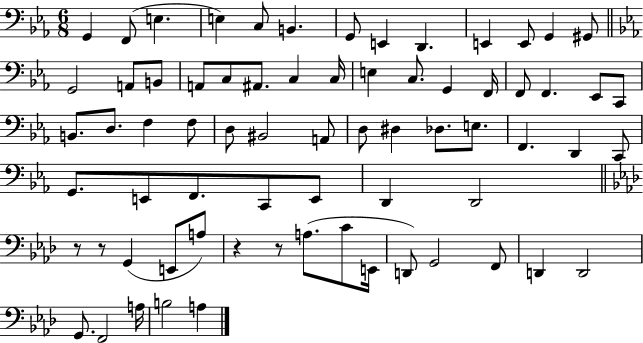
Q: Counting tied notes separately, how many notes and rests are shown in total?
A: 70